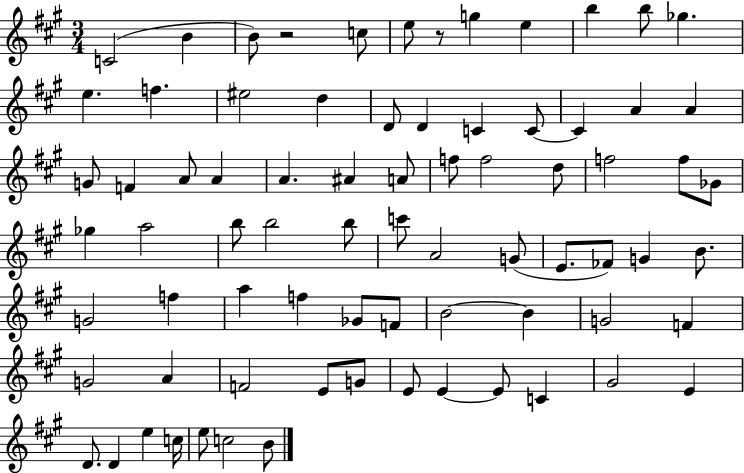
C4/h B4/q B4/e R/h C5/e E5/e R/e G5/q E5/q B5/q B5/e Gb5/q. E5/q. F5/q. E#5/h D5/q D4/e D4/q C4/q C4/e C4/q A4/q A4/q G4/e F4/q A4/e A4/q A4/q. A#4/q A4/e F5/e F5/h D5/e F5/h F5/e Gb4/e Gb5/q A5/h B5/e B5/h B5/e C6/e A4/h G4/e E4/e. Fb4/e G4/q B4/e. G4/h F5/q A5/q F5/q Gb4/e F4/e B4/h B4/q G4/h F4/q G4/h A4/q F4/h E4/e G4/e E4/e E4/q E4/e C4/q G#4/h E4/q D4/e. D4/q E5/q C5/s E5/e C5/h B4/e